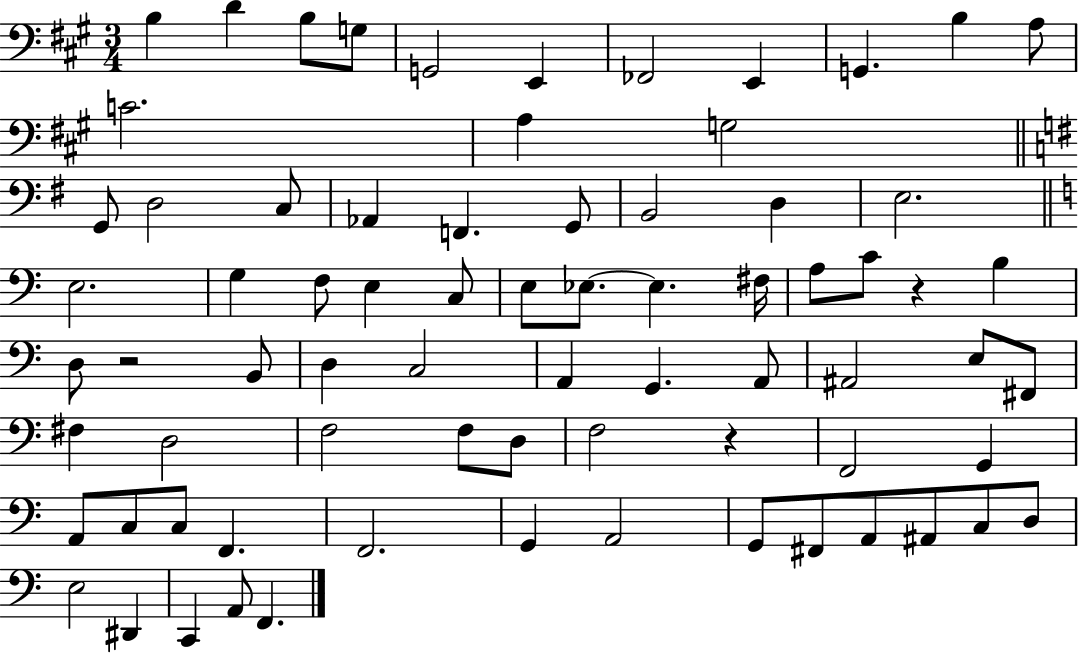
{
  \clef bass
  \numericTimeSignature
  \time 3/4
  \key a \major
  b4 d'4 b8 g8 | g,2 e,4 | fes,2 e,4 | g,4. b4 a8 | \break c'2. | a4 g2 | \bar "||" \break \key e \minor g,8 d2 c8 | aes,4 f,4. g,8 | b,2 d4 | e2. | \break \bar "||" \break \key c \major e2. | g4 f8 e4 c8 | e8 ees8.~ ees4. fis16 | a8 c'8 r4 b4 | \break d8 r2 b,8 | d4 c2 | a,4 g,4. a,8 | ais,2 e8 fis,8 | \break fis4 d2 | f2 f8 d8 | f2 r4 | f,2 g,4 | \break a,8 c8 c8 f,4. | f,2. | g,4 a,2 | g,8 fis,8 a,8 ais,8 c8 d8 | \break e2 dis,4 | c,4 a,8 f,4. | \bar "|."
}